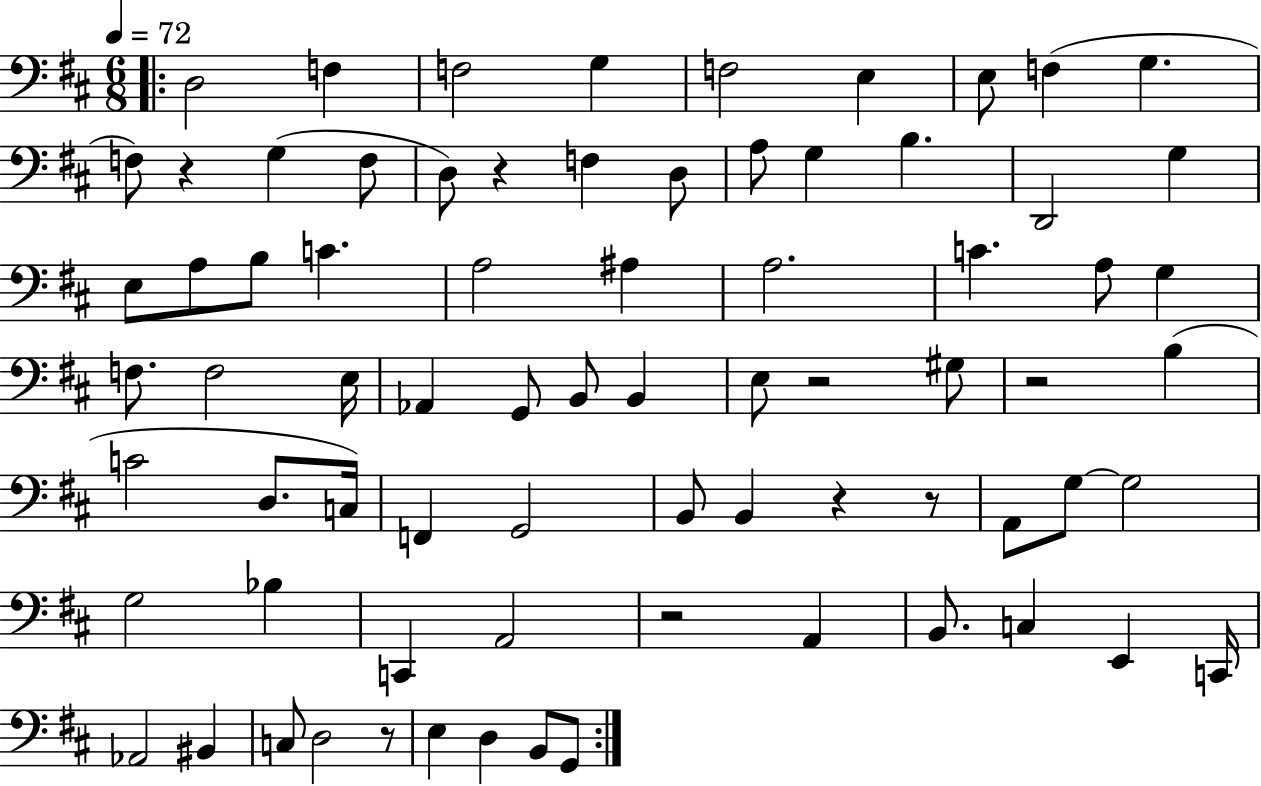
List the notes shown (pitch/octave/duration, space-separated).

D3/h F3/q F3/h G3/q F3/h E3/q E3/e F3/q G3/q. F3/e R/q G3/q F3/e D3/e R/q F3/q D3/e A3/e G3/q B3/q. D2/h G3/q E3/e A3/e B3/e C4/q. A3/h A#3/q A3/h. C4/q. A3/e G3/q F3/e. F3/h E3/s Ab2/q G2/e B2/e B2/q E3/e R/h G#3/e R/h B3/q C4/h D3/e. C3/s F2/q G2/h B2/e B2/q R/q R/e A2/e G3/e G3/h G3/h Bb3/q C2/q A2/h R/h A2/q B2/e. C3/q E2/q C2/s Ab2/h B#2/q C3/e D3/h R/e E3/q D3/q B2/e G2/e